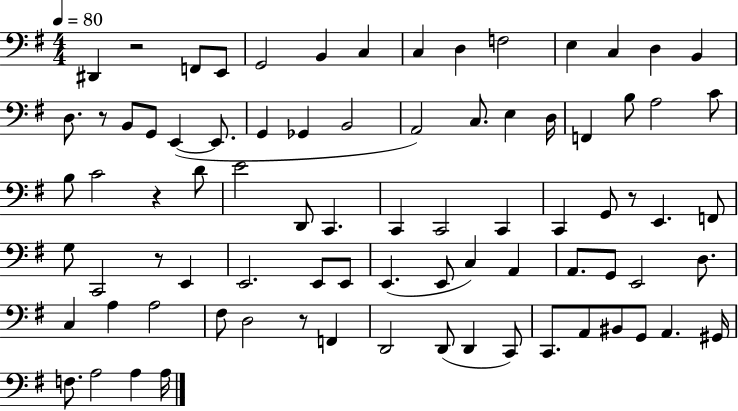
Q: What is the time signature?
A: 4/4